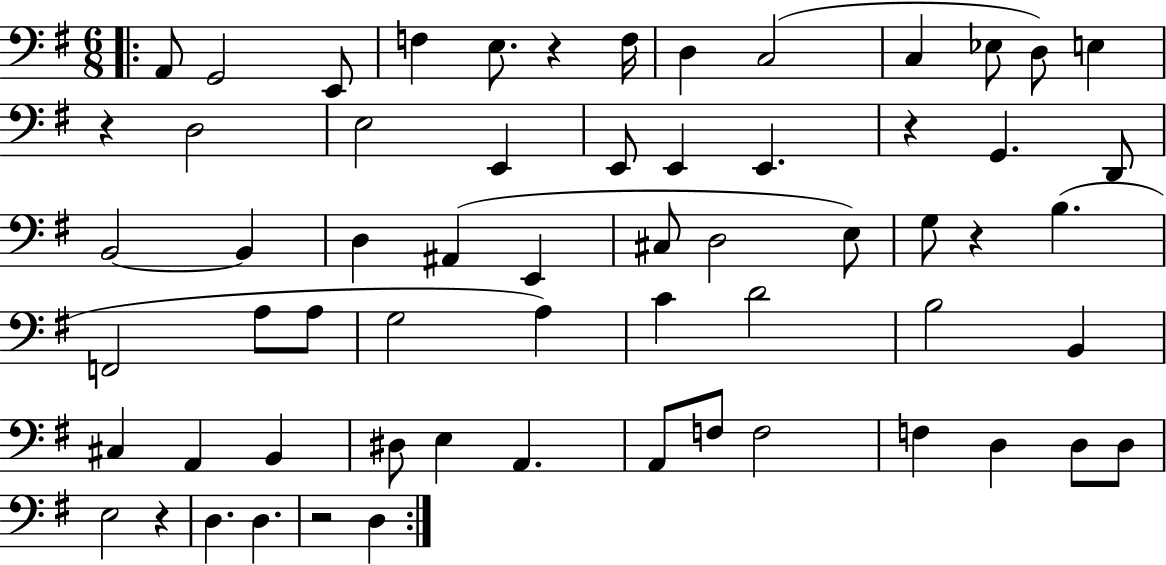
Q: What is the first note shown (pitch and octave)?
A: A2